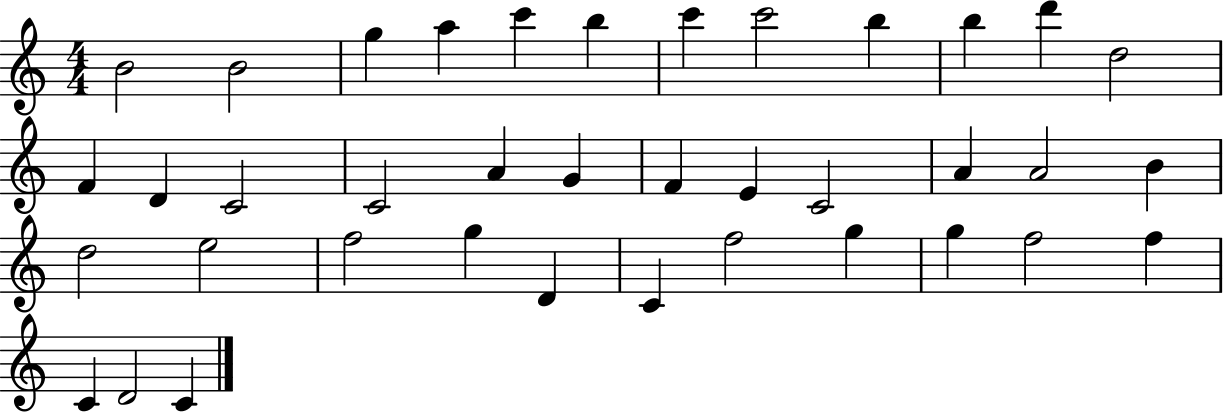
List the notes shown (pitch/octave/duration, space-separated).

B4/h B4/h G5/q A5/q C6/q B5/q C6/q C6/h B5/q B5/q D6/q D5/h F4/q D4/q C4/h C4/h A4/q G4/q F4/q E4/q C4/h A4/q A4/h B4/q D5/h E5/h F5/h G5/q D4/q C4/q F5/h G5/q G5/q F5/h F5/q C4/q D4/h C4/q